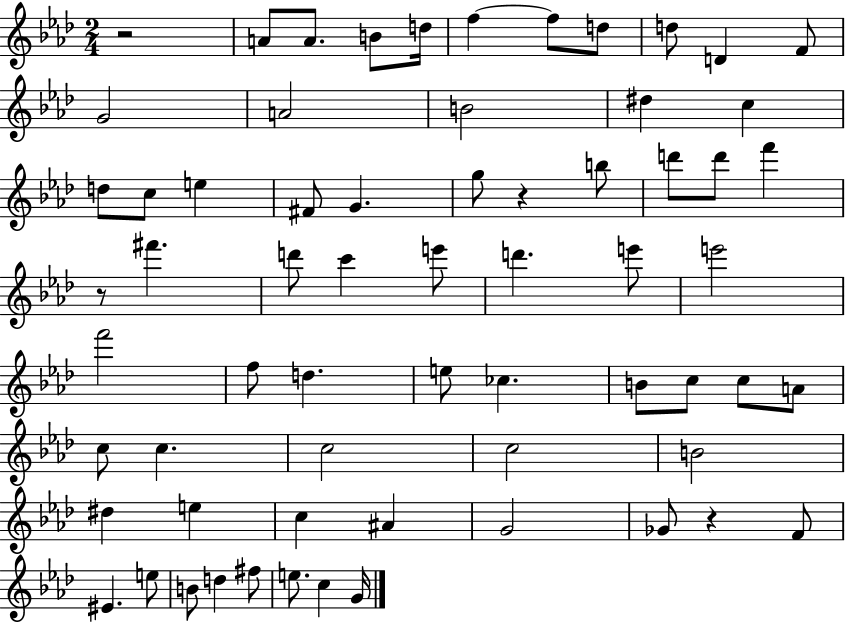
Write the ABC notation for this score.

X:1
T:
M:2/4
L:1/8
K:Ab
z4 | =A =A3/2 =B =d/2 | f2- f =d | =d =D2 F |
G4 | =A4 | =B4 | ^d2 c2 |
=d c =e2 | ^F G3 | g z2 =b | =d' =d' f'2 |
z ^f'3 | =d' c'2 =e' | =d'3 =e' | =e'4 |
f'4 | f =d3 | =e _c3 | =B c c =A |
c c3 | c4 | c4 | =B4 |
^d2 =e2 | c2 ^A2 | G4 | _G z2 F |
^E3 =e | =B =d2 ^f | =e3/2 c2 G/2 |]